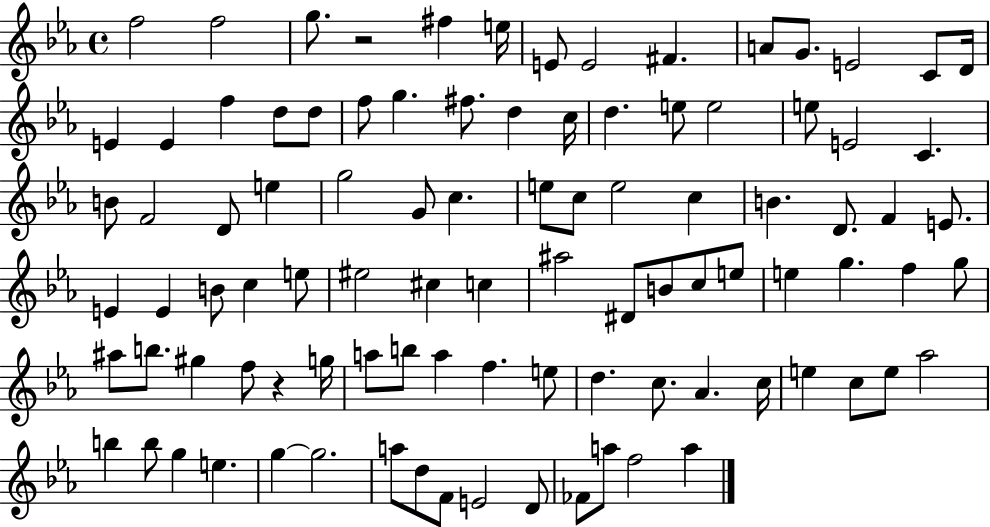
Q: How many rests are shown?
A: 2